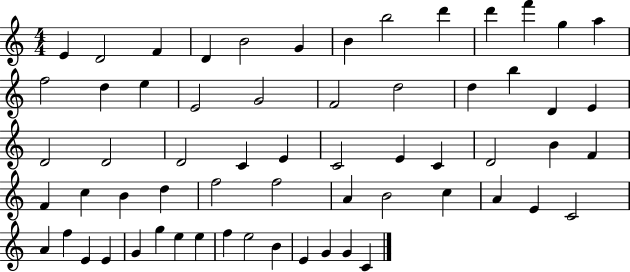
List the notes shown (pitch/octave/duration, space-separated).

E4/q D4/h F4/q D4/q B4/h G4/q B4/q B5/h D6/q D6/q F6/q G5/q A5/q F5/h D5/q E5/q E4/h G4/h F4/h D5/h D5/q B5/q D4/q E4/q D4/h D4/h D4/h C4/q E4/q C4/h E4/q C4/q D4/h B4/q F4/q F4/q C5/q B4/q D5/q F5/h F5/h A4/q B4/h C5/q A4/q E4/q C4/h A4/q F5/q E4/q E4/q G4/q G5/q E5/q E5/q F5/q E5/h B4/q E4/q G4/q G4/q C4/q